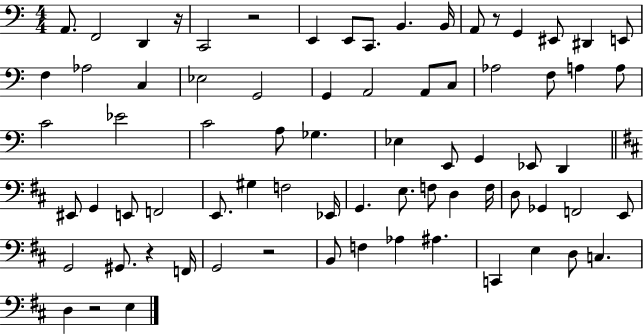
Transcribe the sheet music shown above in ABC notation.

X:1
T:
M:4/4
L:1/8
K:C clef=bass
A,,3/2 F,,4 D,,2 z/2 | C,,4 z4 | E,,2 E,, C,,3/2 B,,3 B,,/2 | A,, z G,,2 ^E,, ^D,,2 =E,, |
F,2 _A,4 C,2 | _E,4 G,,4 | G,,2 A,,4 A,, C, | _A,4 F, =A,2 =A, |
C4 _E4 | C4 A, _G,3 | _E,2 =E,, G,,2 _E,, D,,2 ||
K:D clef=bass
^E,, G,,2 =E,, =F,,4 | E,,3/2 ^G,2 =F,4 _E,,/2 | G,,3 E,3/2 =F, D,2 =F,/2 | D, _G,,2 =F,,4 E,, |
G,,4 ^G,,3/2 z2 =F,,/2 | G,,4 z4 | B,, =F,2 _A,2 ^A,3 | =C,,2 E,2 D, =C,3 |
D,2 z4 E,2 |]